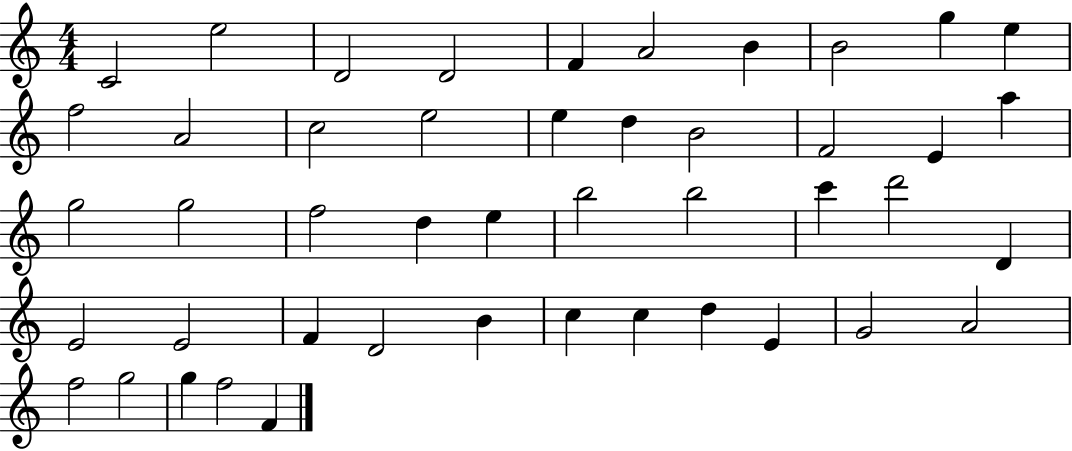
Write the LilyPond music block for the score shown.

{
  \clef treble
  \numericTimeSignature
  \time 4/4
  \key c \major
  c'2 e''2 | d'2 d'2 | f'4 a'2 b'4 | b'2 g''4 e''4 | \break f''2 a'2 | c''2 e''2 | e''4 d''4 b'2 | f'2 e'4 a''4 | \break g''2 g''2 | f''2 d''4 e''4 | b''2 b''2 | c'''4 d'''2 d'4 | \break e'2 e'2 | f'4 d'2 b'4 | c''4 c''4 d''4 e'4 | g'2 a'2 | \break f''2 g''2 | g''4 f''2 f'4 | \bar "|."
}